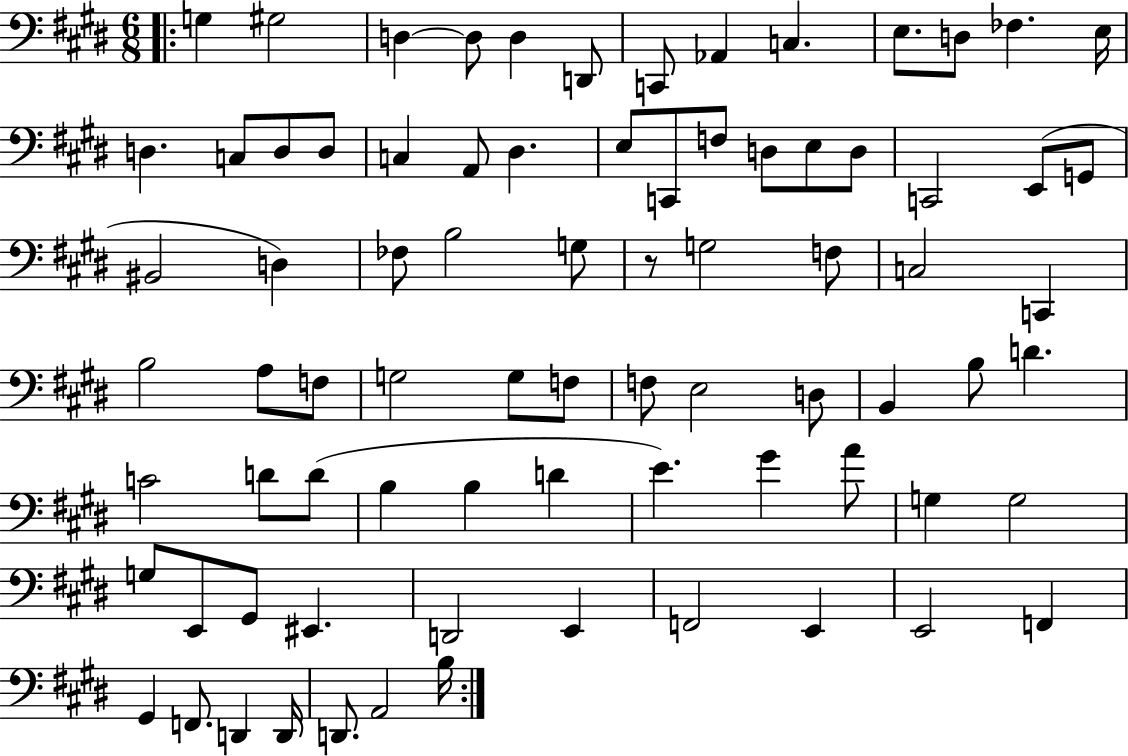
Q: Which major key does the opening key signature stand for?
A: E major